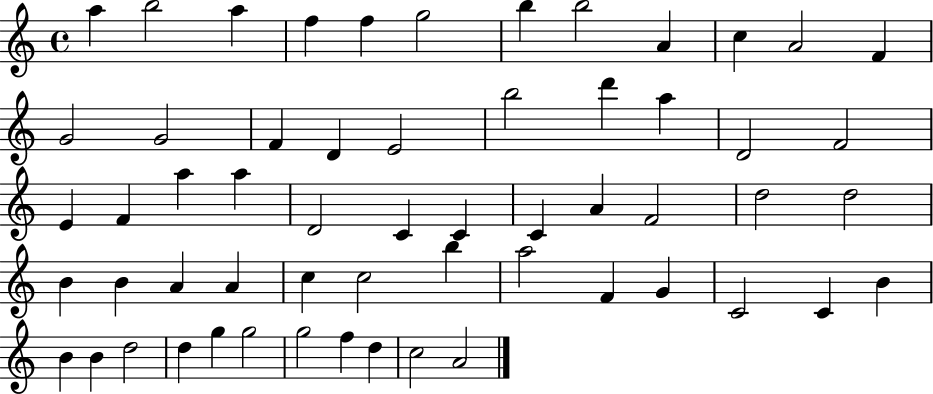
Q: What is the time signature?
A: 4/4